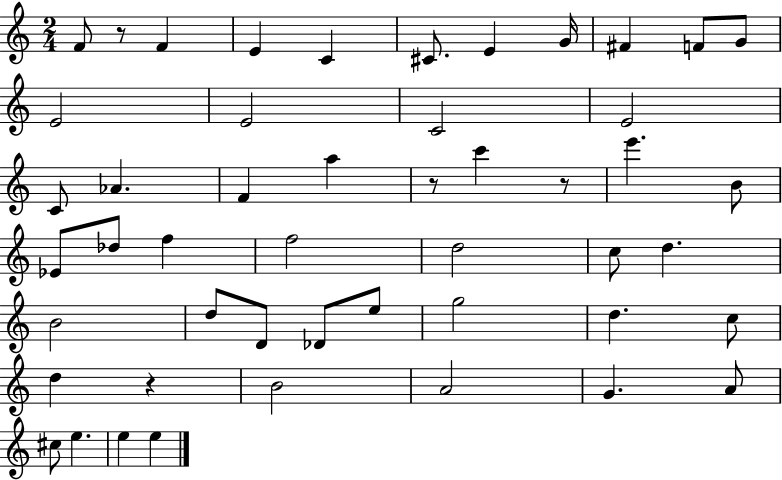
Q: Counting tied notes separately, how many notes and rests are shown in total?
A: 49